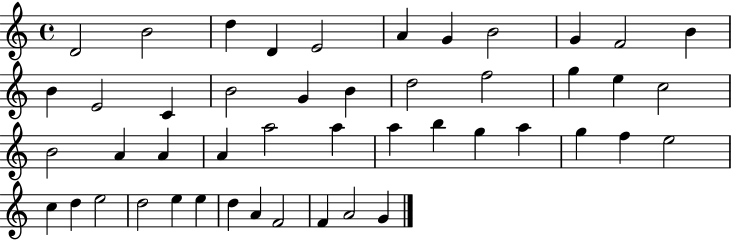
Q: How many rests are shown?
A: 0